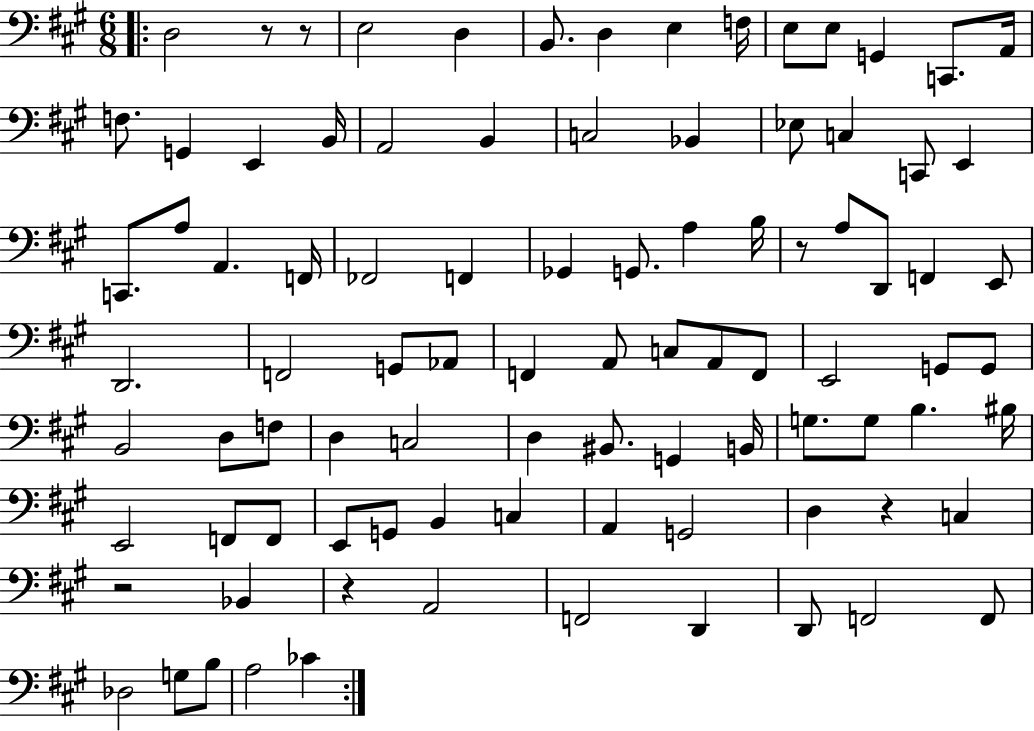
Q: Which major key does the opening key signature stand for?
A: A major